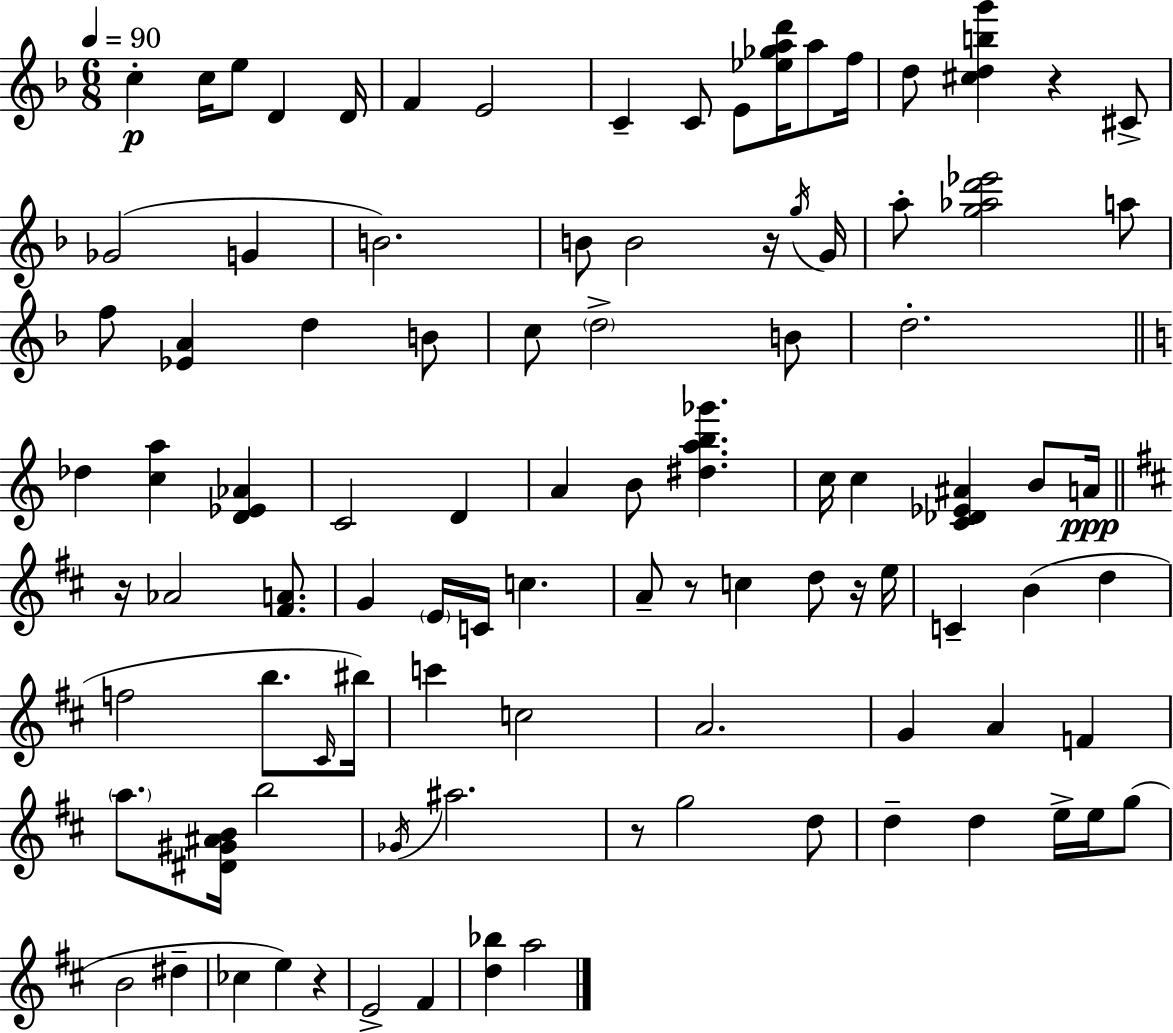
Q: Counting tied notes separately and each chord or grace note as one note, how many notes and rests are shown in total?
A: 97